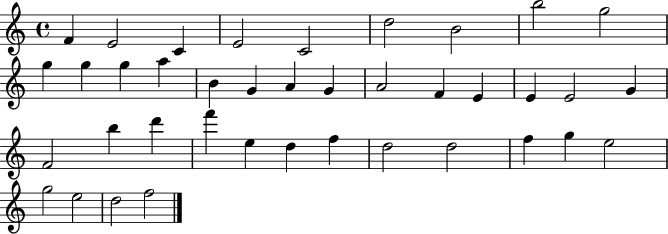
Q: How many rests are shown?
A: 0